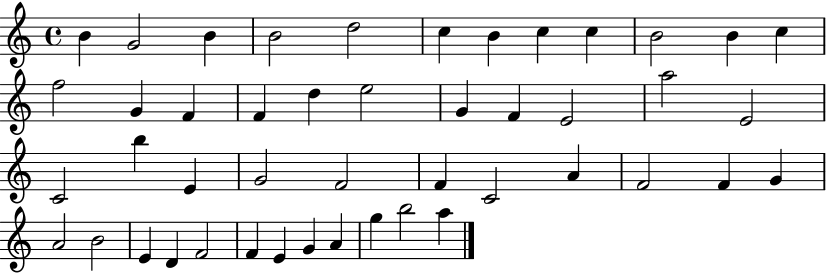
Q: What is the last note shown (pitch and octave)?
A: A5